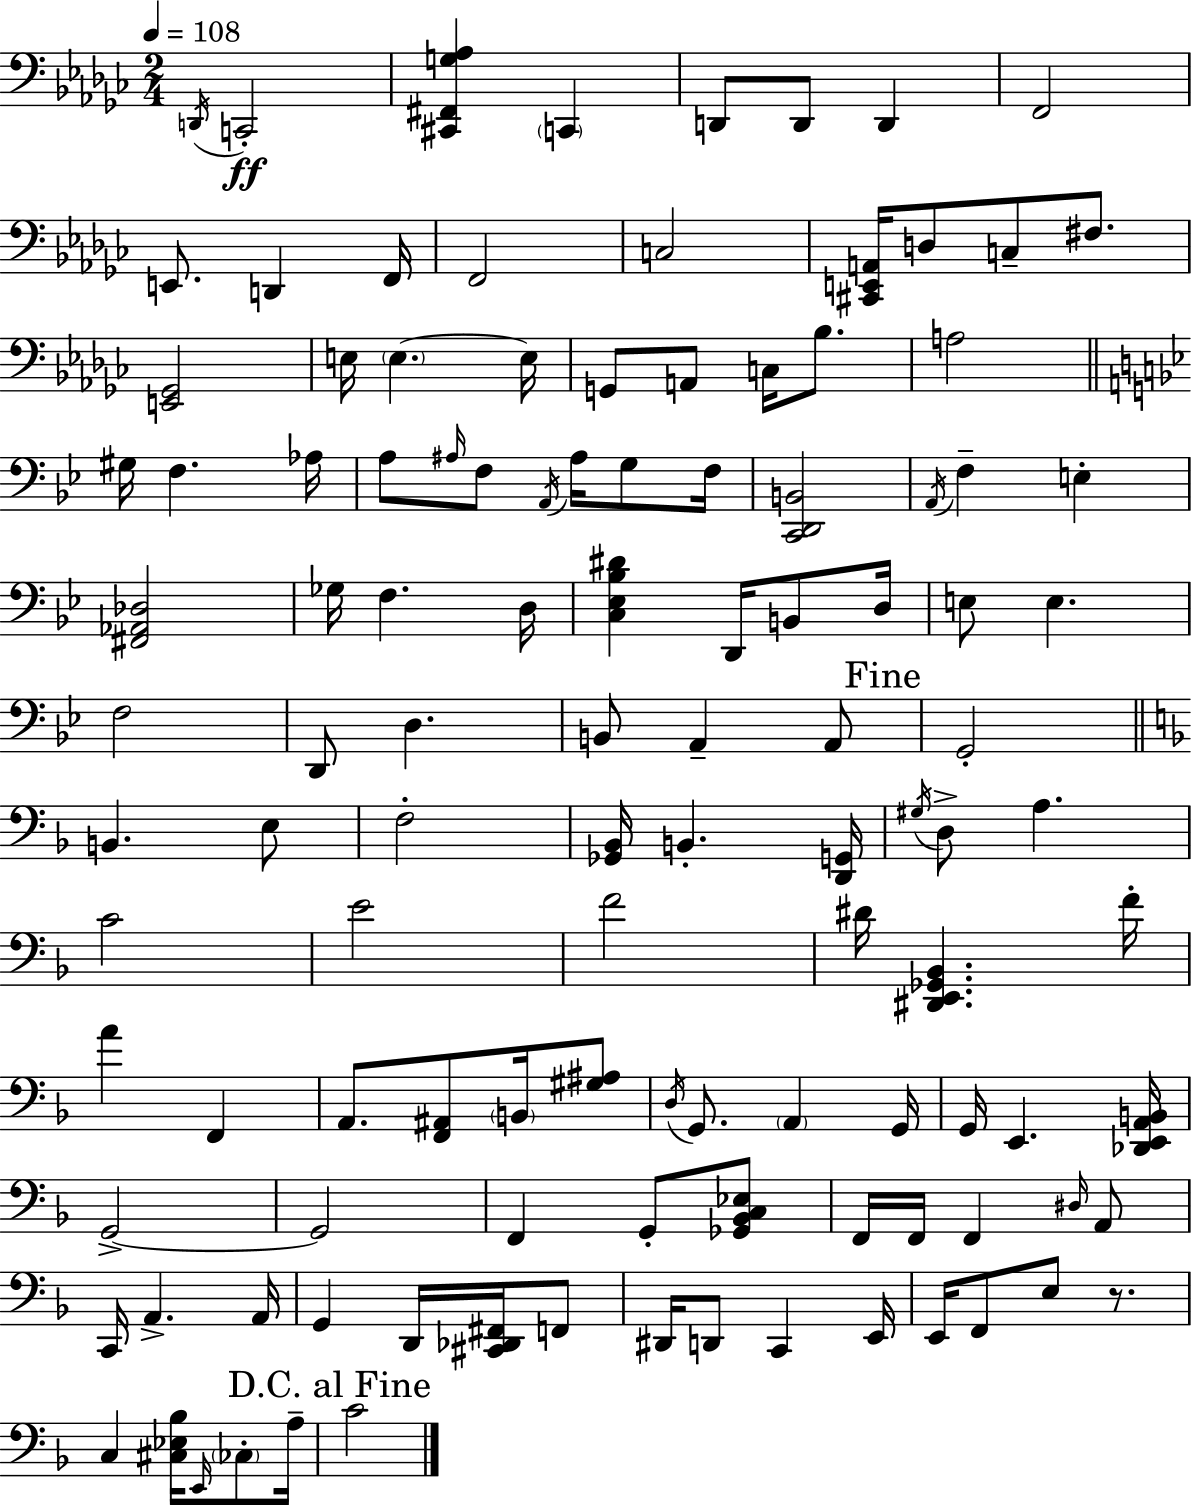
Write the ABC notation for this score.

X:1
T:
M:2/4
L:1/8
Q:1/4=108
K:Ebm clef=bass
{/=D,,/2} !ff!.=C,,4 | [^C,,^F,,=G,A,]2 =C,,2 | =D,, =D,, =D,,2 | F,,4 |
=E,,3/2 =D,,2 F,,/2 | F,,4 | =C,4 | [^C,,=E,,=A,,]/2 =D, !tenuto!=C, ^F,3/2 |
[=E,,G,,]4 | =E,/2 =E,3- =E,/2 | =G,, =A,, =C,/2 B,3/2 | =A,4 ||
K:Bb clef=bass
^G,/2 F,3 _A,/2 | A, {^A,/2} F, {/=A,,/2} ^A,/2 G, F,/2 | [C,,D,,=B,,]4 | {/A,,/2} !tenuto!F,2 .=E,2 |
[^F,,_A,,_D,]4 | _G,/2 F,3 D,/2 | [C,E,B,^D]2 =D,,/2 =B,, =D,/2 | =E, =E,3 |
F,4 | D,, D,3 | =B,, !tenuto!A,,2 A,, "^Fine"| .G,,4 ||
K:F clef=bass
=B,,3 E, | .F,4 | [_G,,B,,]/2 .=B,,3 [D,,=G,,]/2 | {/^G,/2} !accent!D, A,3 |
C4 | E4 | F4 | ^D/2 [^D,,E,,_G,,B,,]3 .F/2 |
A2 F,,2 | A,,3/2 [F,,^A,,] =B,,/2 [^G,^A,] | {/D,/2} G,,3/2 A,,2 G,,/2 | G,,/2 E,,3 [_D,,E,,A,,=B,,]/2 |
!accent!G,,4- | G,,4 | F,,2 .G,, [_G,,B,,C,_E,] | F,,/2 F,,/2 F,,2 {^D,/2} A,, |
C,,/2 !accent!A,,3 A,,/2 | G,,2 D,,/2 [^C,,_D,,^F,,]/2 =F,, | ^D,,/2 =D,, C,,2 E,,/2 | E,,/2 F,, E, z3/2 |
C,2 [^C,_E,B,]/2 {=E,,/2} ._C, !tenuto!A,/2 | C4 "^D.C. al Fine"|]